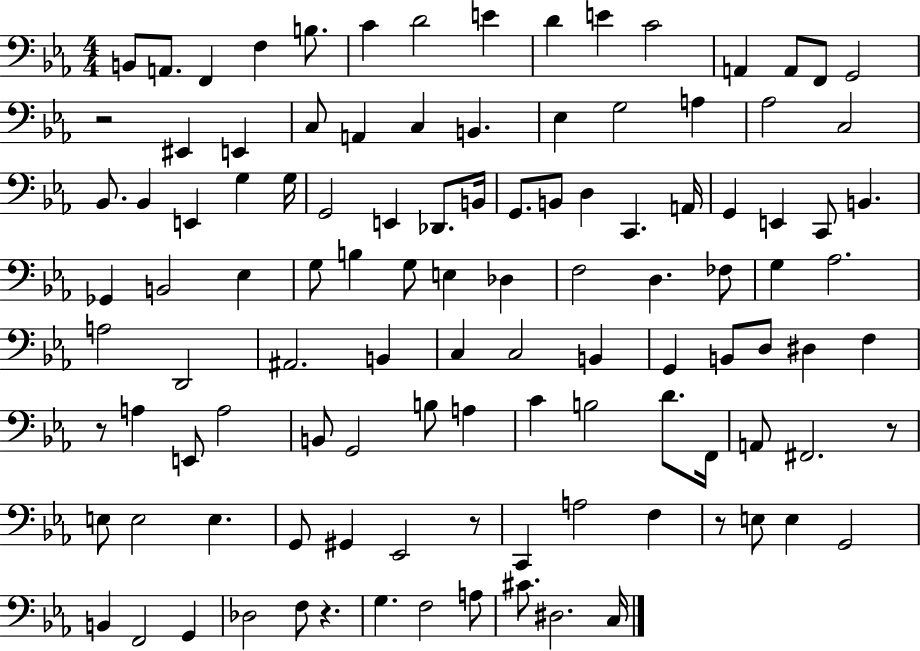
X:1
T:
M:4/4
L:1/8
K:Eb clef=bass
=B,, =A,,3/2 F,,2 F,2 =B,3/2 | C2 D4 =E2 | D2 =E2 C4 | =A,,2 =A,, F,, G,,4 |
z4 ^E,,2 =E,,2 | C, =A,,2 C,2 =B,,3 | E,2 G,4 =A,2 | A,4 C,4 |
B,,3/2 B,,2 =E,,2 G,2 G,/2 | G,,4 =E,,2 _D,,3/2 =B,,/2 | G,,3/2 =B,, D,2 C,,3 =A,,/2 | G,,2 =E,,2 C,, =B,,3 |
_G,,2 =B,,4 E,2 | G, =B,2 G, =E,2 _D,2 | F,4 D,3 _F, | G,2 A,6 |
=A,4 D,,4 | ^A,,6 =B,,2 | C,2 C,4 =B,,2 | G,,2 =B,, D, ^D,2 F,2 |
z =A,2 =E,, =A,4 | =B,, G,,4 =B, =A,2 | C2 =B,4 D3/2 F,,/2 | =A,, ^F,,6 z |
=E, =E,4 =E,3 | G,, ^G,,2 E,,4 z | C,,2 =A,4 F,2 | z =E, =E,2 G,,4 |
=B,,2 F,,4 G,,2 | _D,4 F, z3 | G,3 F,4 =A, | ^C3/2 ^D,6 =C,/2 |]